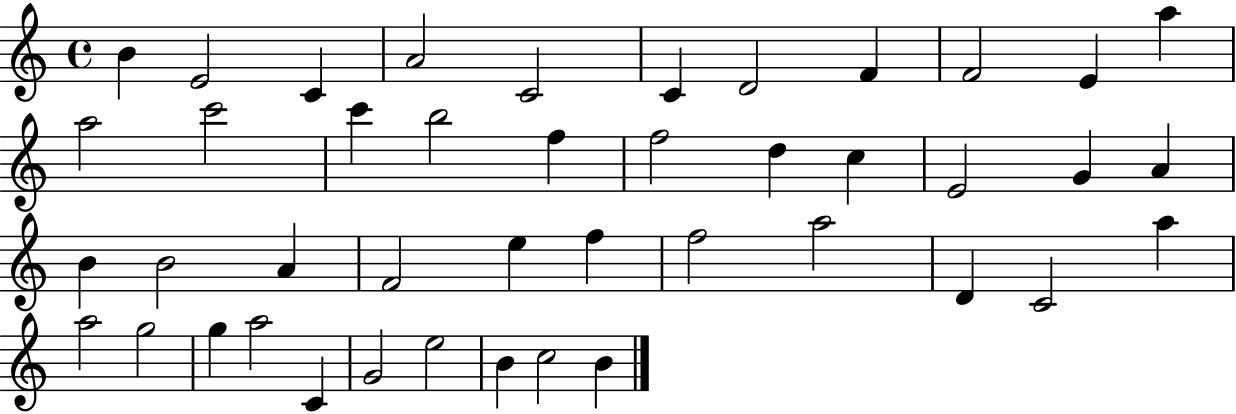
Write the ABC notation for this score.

X:1
T:
M:C
L:1/8
K:C
B2 E4 C2 | A4 C4 | C2 D4 F2 | F4 E2 a2 |
a4 c'4 | c'2 b4 f2 | f4 d2 c2 | E4 G2 A2 |
B2 B4 A2 | F4 e2 f2 | f4 a4 | D2 C4 a2 |
a4 g4 | g2 a4 C2 | G4 e4 | B2 c4 B2 |]